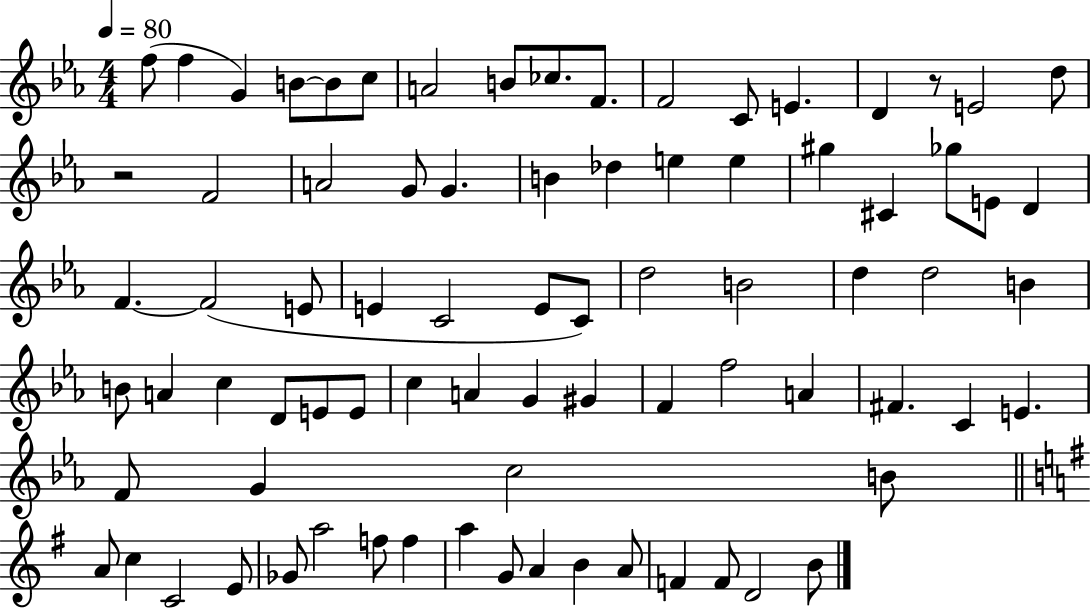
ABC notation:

X:1
T:
M:4/4
L:1/8
Q:1/4=80
K:Eb
(f f2 G2) =B- =B c | =A4 =B _c3/2 F3/2 | F4 C =E3 | D2 z =E4 d |
z4 F4 | =A4 G G3 | =B2 _d2 =e2 =e2 | ^g2 ^C2 _g =E D2 |
F3- (F4 =E | =E2 C4 =E C) | d4 =B4 | d2 d4 =B2 |
=B =A2 c2 D =E =E | c2 =A2 G2 ^G2 | F2 f4 =A2 | ^F3 C2 =E3 |
F G2 c4 =B ||
K:Em
A c2 C4 E | _G a4 =f =f2 | a2 G A2 B2 A | =F2 =F D4 B |]